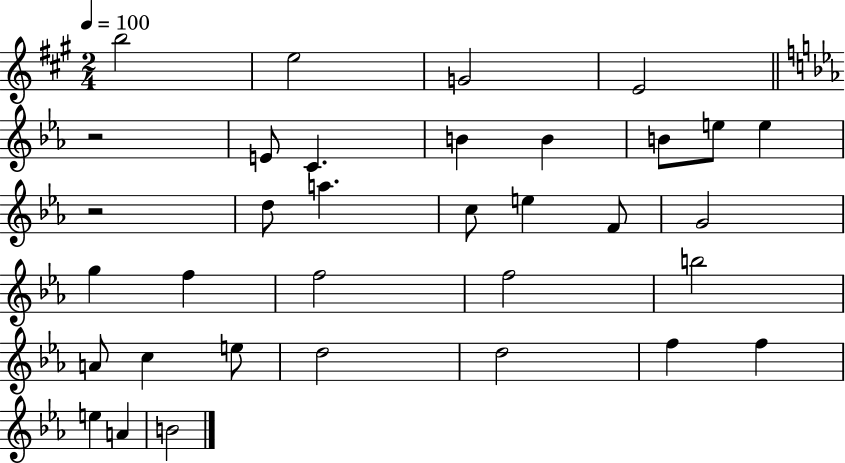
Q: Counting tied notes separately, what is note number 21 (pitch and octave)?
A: F5